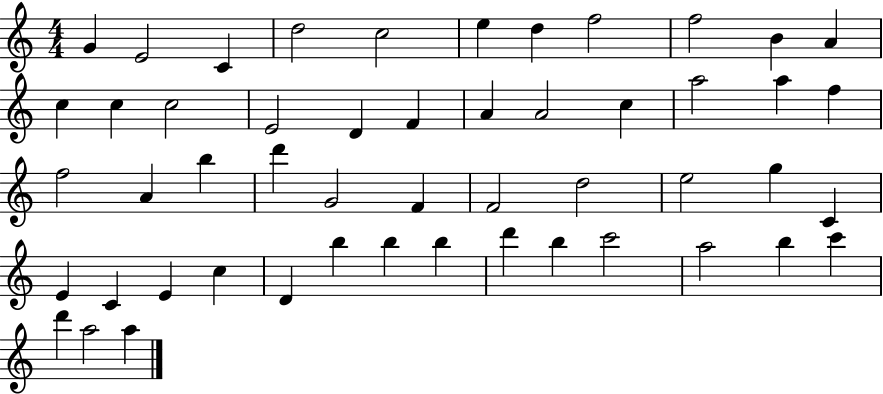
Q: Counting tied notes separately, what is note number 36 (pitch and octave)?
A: C4